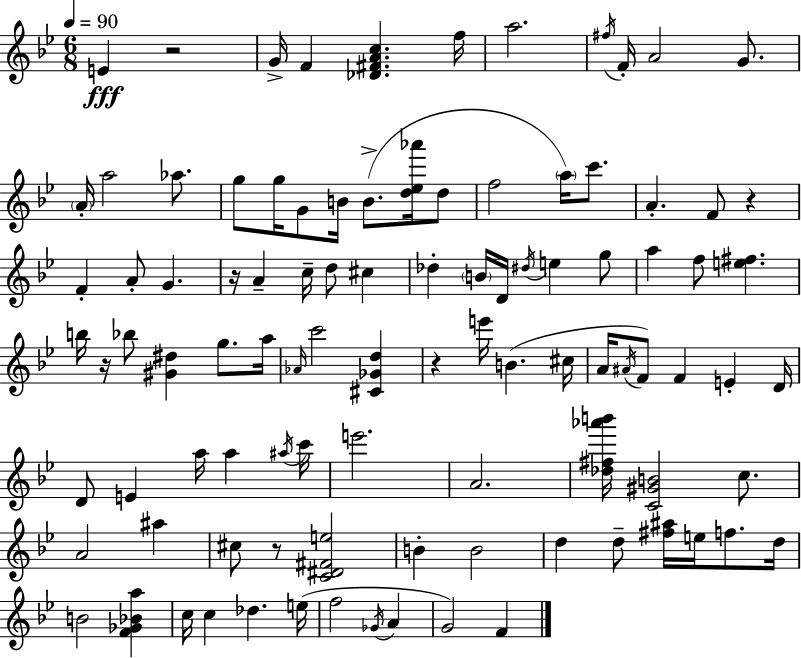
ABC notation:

X:1
T:
M:6/8
L:1/8
Q:1/4=90
K:Gm
!fff!=E2 z4 | !accent!G/2 F2 [_D^FAc]3 =f/2 | a6 | {/^f/2} .=F/2 A4 G3/2 |
.A/2 a4 _a3/2 | g g/2 G =B/2 (!accent!=B3/2 [de_a']/2 d | f4 a/2) c'3/2 | .A3 F z2 |
.F2 .A G3 | z/2 !tenuto!A2 !tenuto!c/2 d ^c2 | ._d2 =B/2 =D/2 {/^d/2} =e2 g | a2 f [=e^f]3 |
=b/2 z/2 _b [^G^d]2 =g3/2 a/2 | {_A/2} c'4 [^C_Gd]2 | z2 =e'/2 (=B3 ^c/2 | A/2 {/^A/2} F) F2 .=E2 D/2 |
D =E2 a/2 a2 {/^a/2} c'/2 | =e'6 | A6 | [_d^f_a'=b']/2 [C^G=B]4 c3/2 |
A4 ^a2 | ^c z [=C^D^F=e]4 | .=B2 =B4 | d2 !tenuto!d [^f^a]/2 =e/2 =f3/2 d/2 |
=B4 [F_G_Ba]2 | c/2 c2 _d3 (=e/2 | f4 {/_G/2} A2 | G4) F2 |]